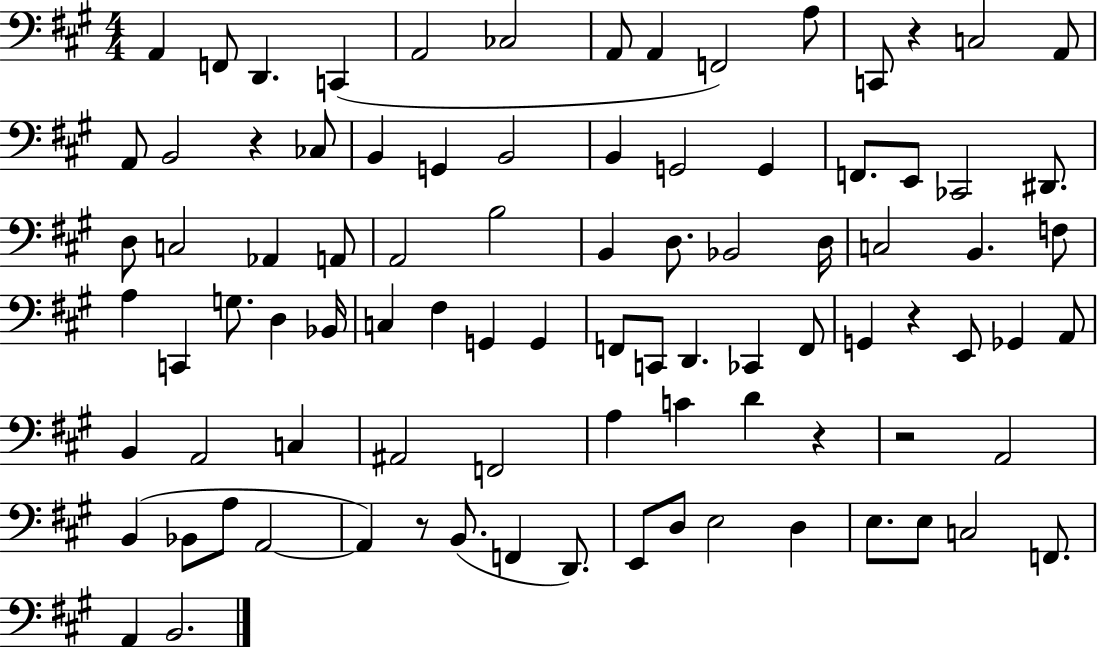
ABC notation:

X:1
T:
M:4/4
L:1/8
K:A clef=bass
A,,2 =F,, D,,3 (=C,,2 | A,,4 _C,4 | A,, A,,2 =F,,4) A, | =C,, z2 =C,4 A,, |
A,, B,,4 z2 _C, | B,,2 =G,,2 B,,4 | B,,2 =G,,4 =G,,2 | =F,,3/2 E,, _C,,4 ^D,,3/2 |
D, =C,4 _A,,2 =A,, | A,,4 B,4 | B,,2 D,3/2 _B,,4 D,/2 | =C,4 B,,3 =F, |
A,2 =C,,2 =G,3/2 D,2 _B,,/2 | =C,2 F,2 =G,,2 =G,,2 | =F,, =C,, D,,3 _C,,2 =F,, | =G,,2 z2 E,, _G,,2 A,, |
B,,2 A,,4 =C,2 | ^A,,4 =F,,4 | A,2 =C2 D2 z2 | z4 A,,4 |
(B,,2 _B,, A, A,,4- | A,,2) z (B,,3/2 =F,,2 D,,3/2) | E,, D, E,4 D,2 | E,3/2 E, =C,4 =F,,3/2 |
A,,2 B,,6 |]